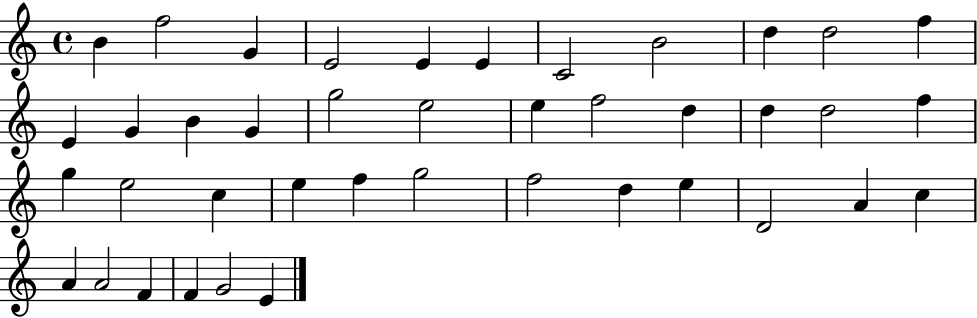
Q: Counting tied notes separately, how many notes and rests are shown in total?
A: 41